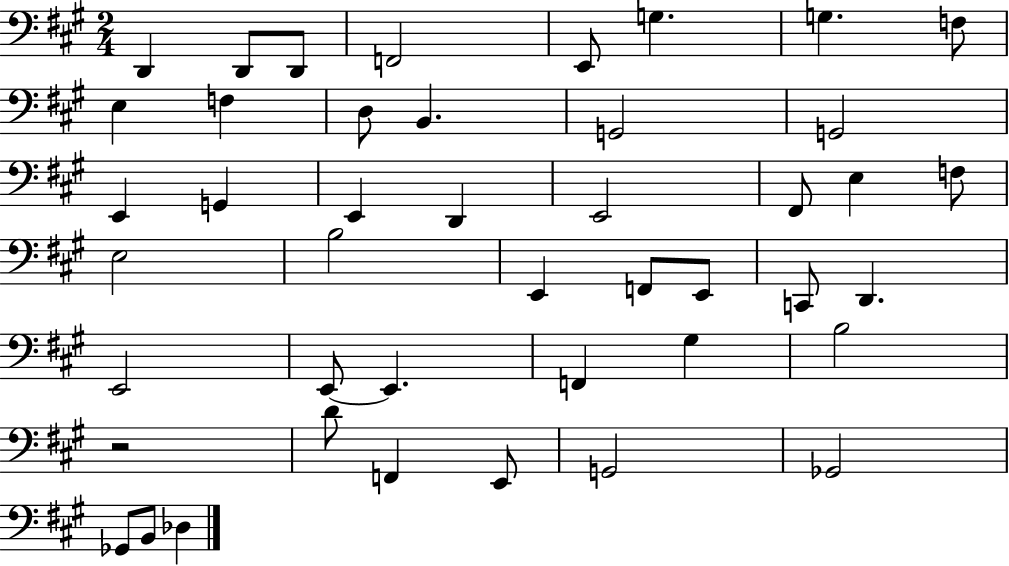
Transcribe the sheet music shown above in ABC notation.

X:1
T:
M:2/4
L:1/8
K:A clef=bass
D,,2 D,, D,, | =F,,4 | E,, =G,3 | =G,3 =F, |
E,2 =F,2 | D, B,,3 | =G,,4 | =G,,4 |
E,,2 =G,,2 | E,,2 D,,2 | E,,4 | F,, E,2 =F, |
E,4 | B,4 | E,,2 =F,, E,, | =C,, D,,3 |
E,,4 | E,,- E,,3 | =F,,2 G,2 | B,4 |
z4 | D =F,,2 E,, | =G,,4 | _G,,4 |
_G,, B,, _D,2 |]